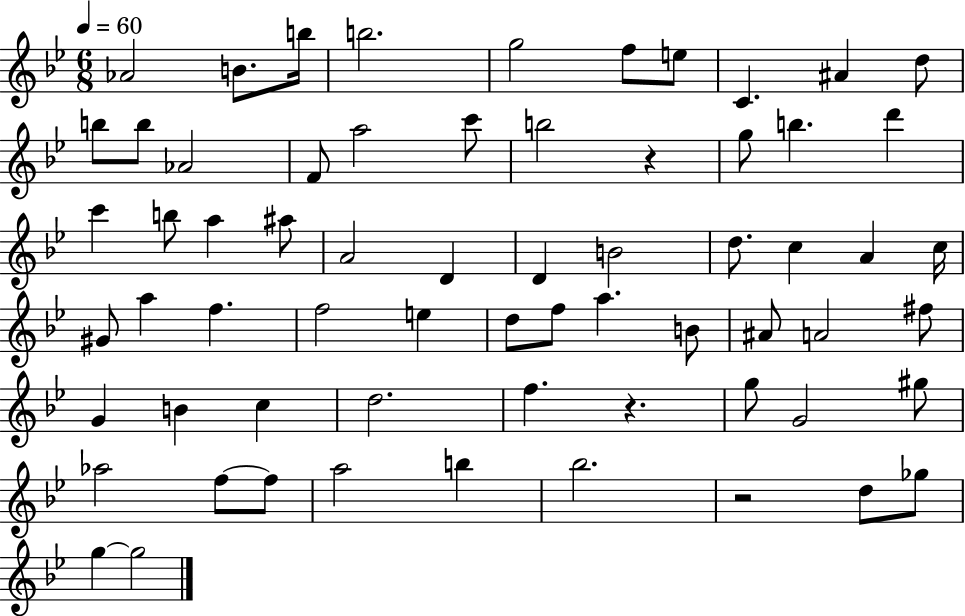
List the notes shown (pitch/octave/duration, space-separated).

Ab4/h B4/e. B5/s B5/h. G5/h F5/e E5/e C4/q. A#4/q D5/e B5/e B5/e Ab4/h F4/e A5/h C6/e B5/h R/q G5/e B5/q. D6/q C6/q B5/e A5/q A#5/e A4/h D4/q D4/q B4/h D5/e. C5/q A4/q C5/s G#4/e A5/q F5/q. F5/h E5/q D5/e F5/e A5/q. B4/e A#4/e A4/h F#5/e G4/q B4/q C5/q D5/h. F5/q. R/q. G5/e G4/h G#5/e Ab5/h F5/e F5/e A5/h B5/q Bb5/h. R/h D5/e Gb5/e G5/q G5/h